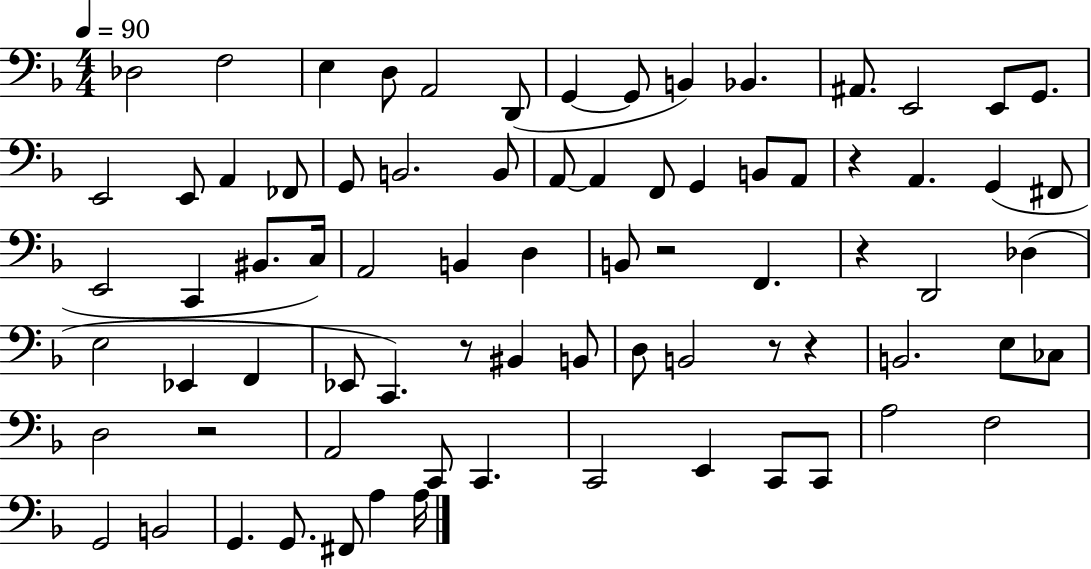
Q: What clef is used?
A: bass